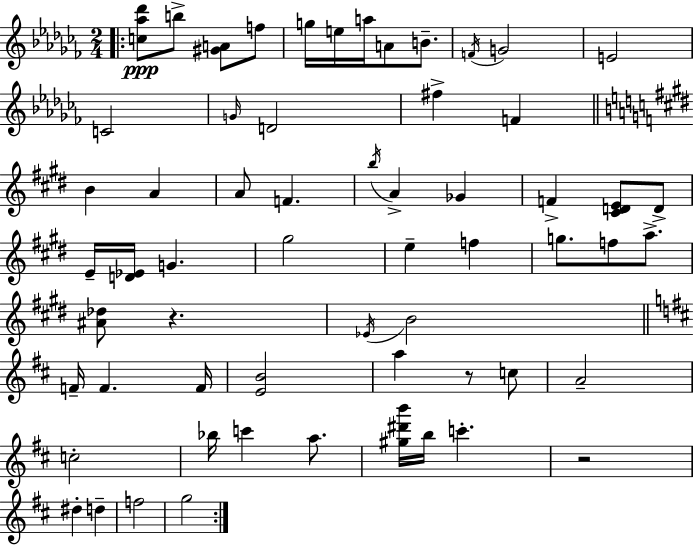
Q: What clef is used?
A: treble